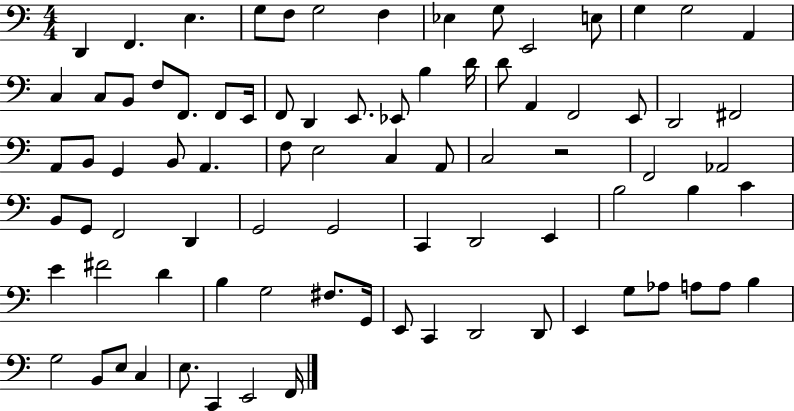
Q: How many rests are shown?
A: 1